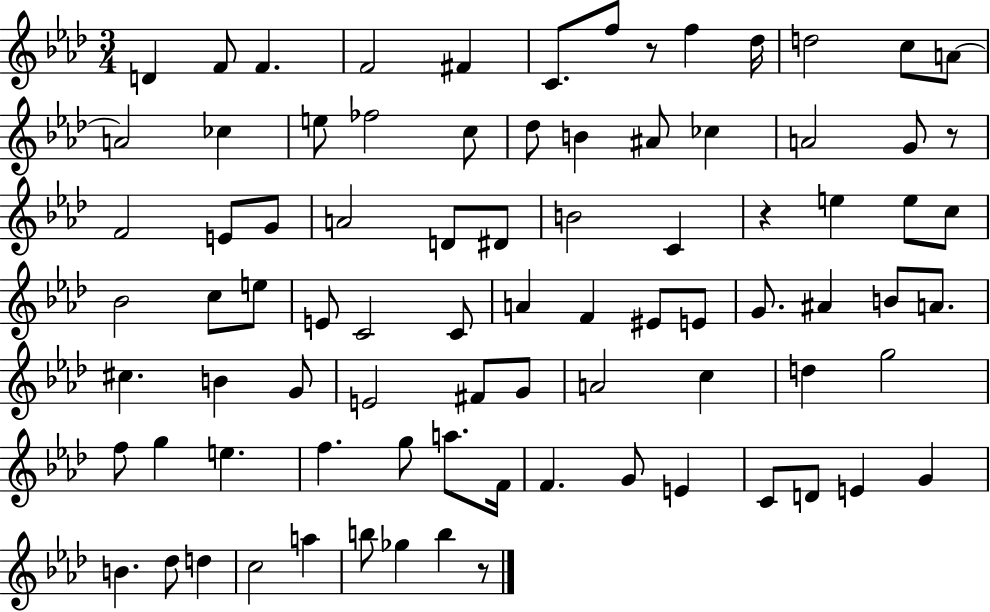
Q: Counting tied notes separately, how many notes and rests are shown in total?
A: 84